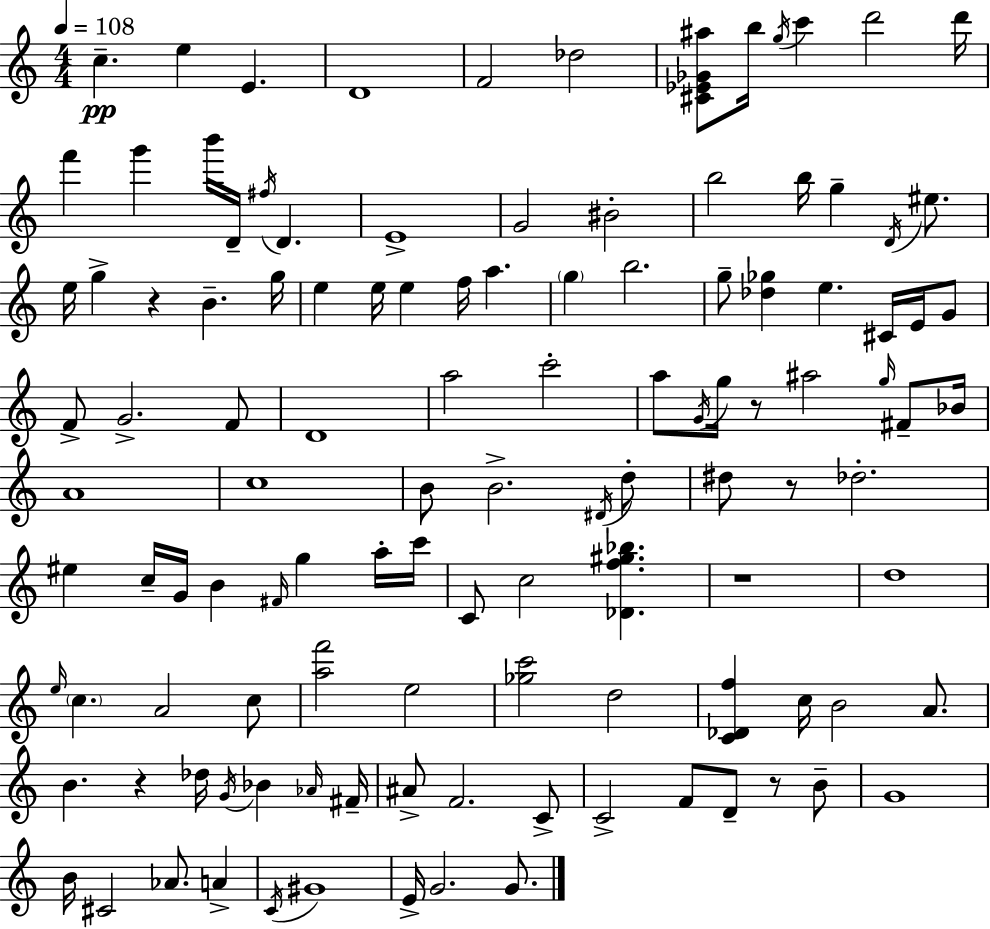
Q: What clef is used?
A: treble